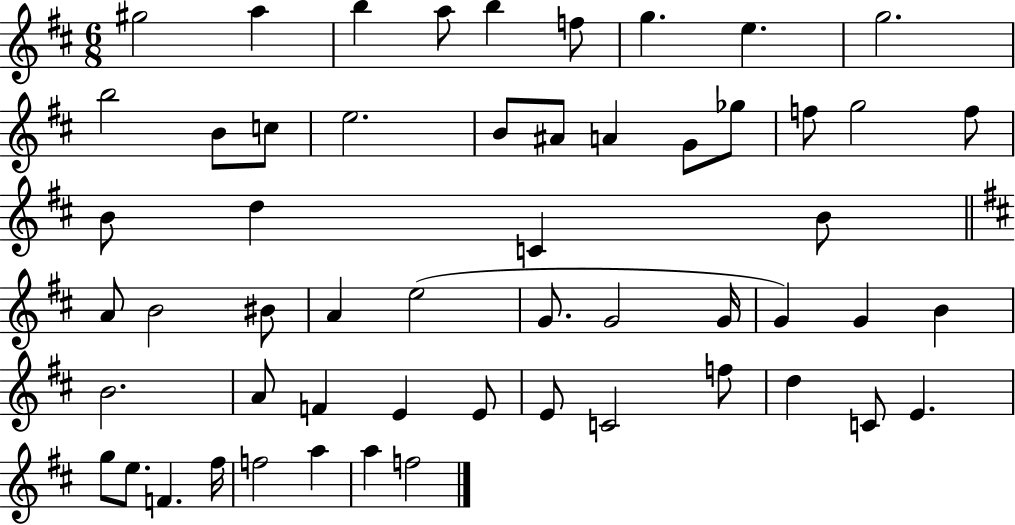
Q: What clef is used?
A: treble